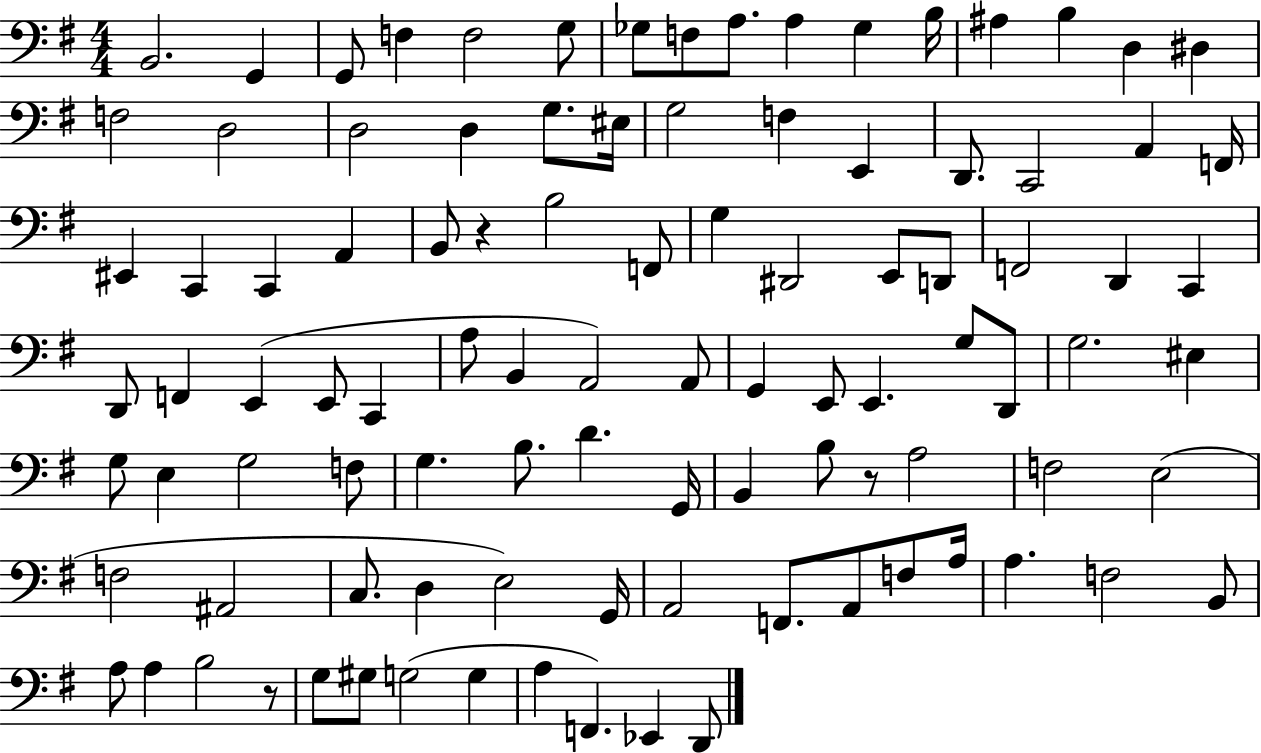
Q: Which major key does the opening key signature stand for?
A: G major